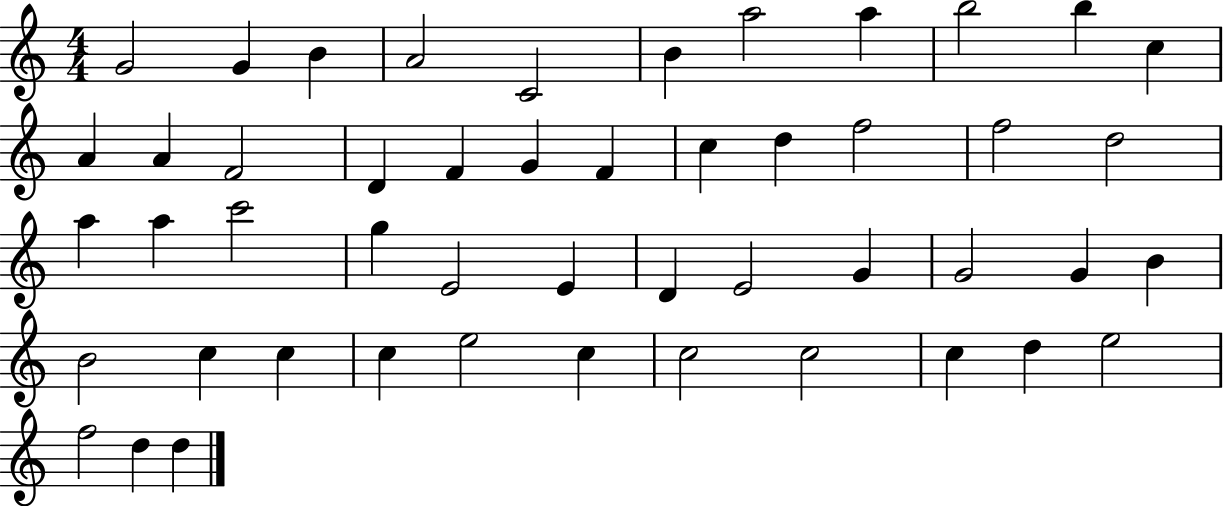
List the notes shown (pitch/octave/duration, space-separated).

G4/h G4/q B4/q A4/h C4/h B4/q A5/h A5/q B5/h B5/q C5/q A4/q A4/q F4/h D4/q F4/q G4/q F4/q C5/q D5/q F5/h F5/h D5/h A5/q A5/q C6/h G5/q E4/h E4/q D4/q E4/h G4/q G4/h G4/q B4/q B4/h C5/q C5/q C5/q E5/h C5/q C5/h C5/h C5/q D5/q E5/h F5/h D5/q D5/q